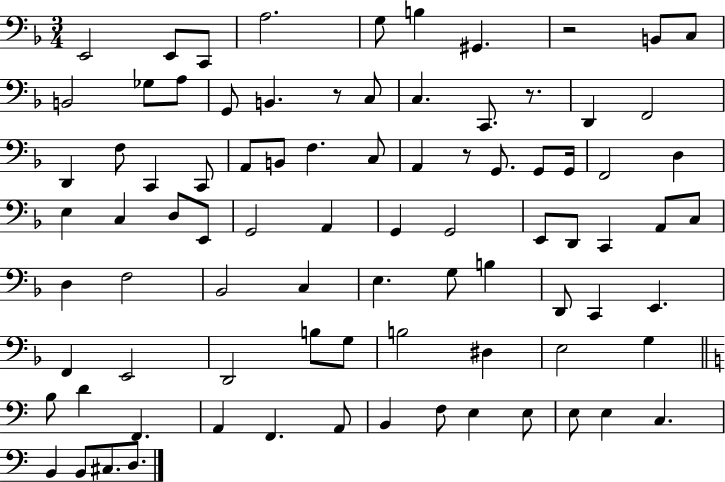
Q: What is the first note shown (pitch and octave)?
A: E2